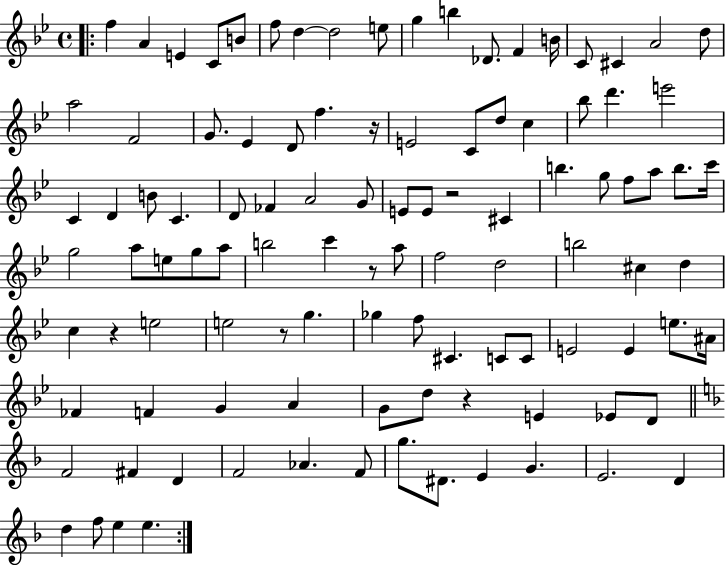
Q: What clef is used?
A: treble